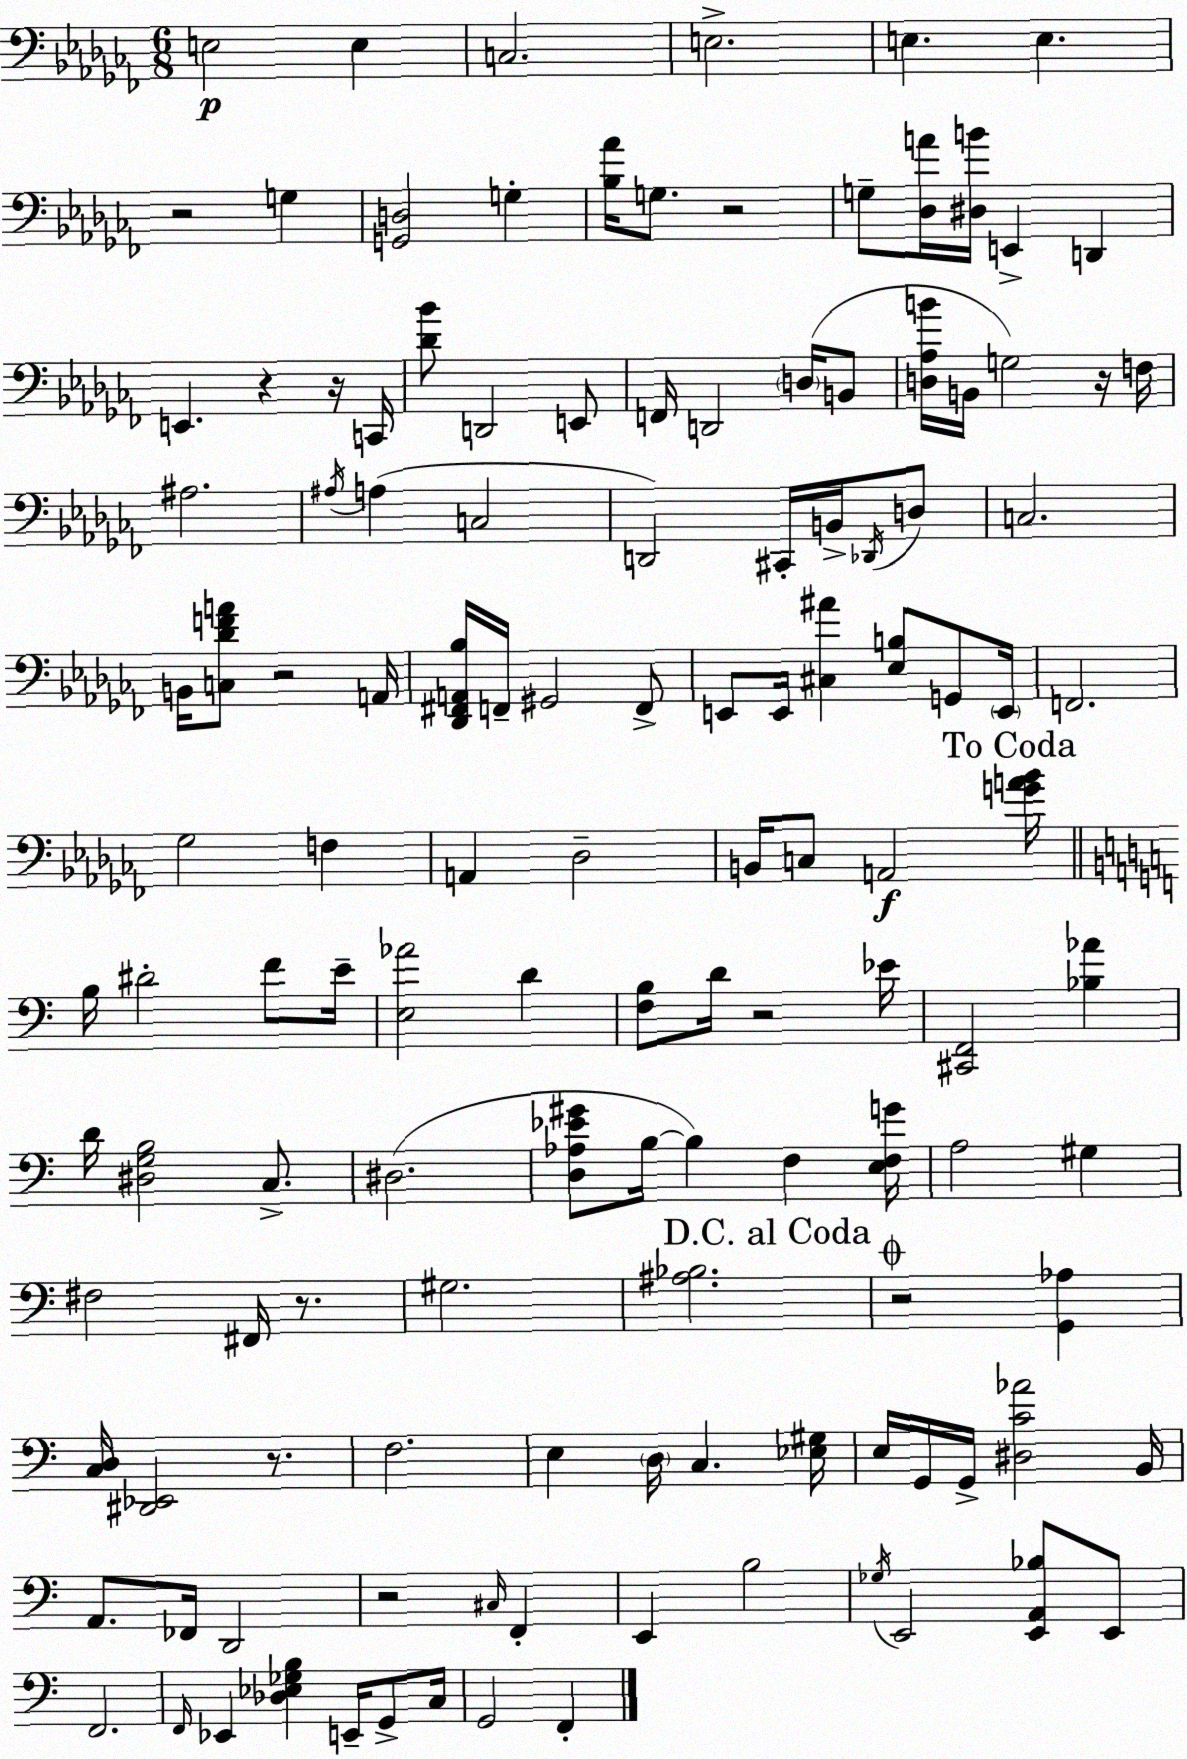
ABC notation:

X:1
T:
M:6/8
L:1/8
K:Abm clef=bass
!p!=E,4 =E,2 | =C,6 | !accent!=E,6 | =E,3 =E,3 |
z4 =G,2 | [=G,,=D,]4 .=G,2 | [B,A]/2 =G,3/2 z4 | !tenuto!=G, [D,=A]/2 [^D,=B]/2 !accent!=E,,2 =D,,2 |
=E,,3 z2 z/2 =C,,/2 | [DB] =D,,4 =E,, | =F,,/2 =D,,4 (=D,/2 =B,, | [=D,A,=B]/2 =B,,/2 =G,4) z/2 =F,/2 |
^A,6 | {/^A,/2} (=A,2 =C,4 | =D,,4) .^C,,/2 !accent!=B,,/2 {/_D,,/2} =D, | =C,6 |
=B,,/2 [=C,D=F=A] z4 =A,,/2 | [D,,^F,,=A,,B,]/2 !tenuto!=F,,/2 ^G,,4 !accent!=F,, | =E,, =E,,/2 [^C,^A]2 [_E,=B,] =G,, =E,,/2 | =F,,6 |
G,4 =F,2 | =A,,2 !tenuto!D,4 | =B,,/2 =C, !f!=A,,4 [=G=A_B]/2 "^To Coda"||
K:C clef=bass
B,/2 .^D4 F !tenuto!E/2 | [E,_A]4 D2 | [F,B,] D/2 z4 _E/2 | [^C,,F,,]4 [_B,_A]2 |
D/2 [^D,G,B,]4 !accent!C,3/2 | (^D,6 | [D,_A,_E^G] B,/2- B,2) F,2 [=E,F,=G]/2 | A,4 ^G,2 |
^F,4 ^F,,/2 z3/2 | ^G,6 | [^A,_B,]6 "^D.C. al Coda"| !coda!z4 [G,,_A,]2 |
[C,D,]/2 [^D,,_E,,]4 z3/2 | F,6 | E,2 D,/2 C,3 [_E,^G,]/2 | E,/2 G,,/2 !accent!G,,/2 [^D,C_A]4 B,,/2 |
A,,3/2 _F,,/2 D,,4 | z4 {^C,/2} .F,,2 | E,,2 B,4 | {/_G,/2} E,,4 [E,,A,,_B,] E,, |
F,,6 | {F,,/2} _E,,2 [_D,_E,_G,B,]2 !tenuto!=E,,/2 !accent!=G,, C,/2 | G,,4 .F,,2 |]